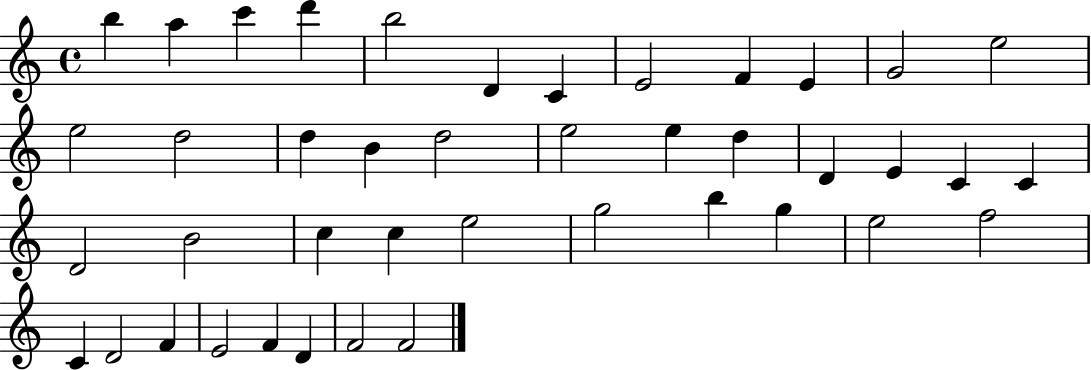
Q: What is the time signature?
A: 4/4